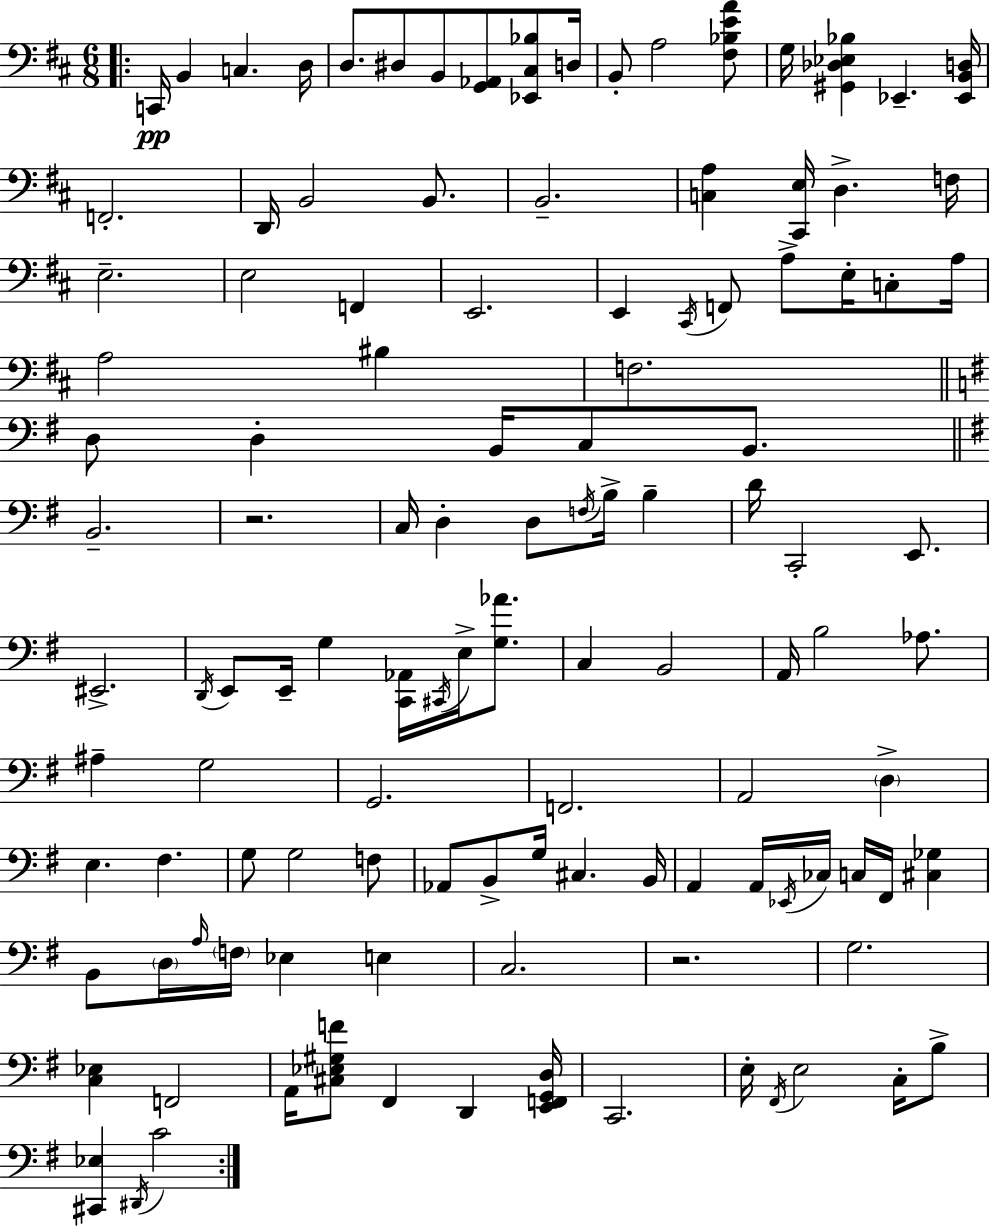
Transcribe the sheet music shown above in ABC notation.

X:1
T:
M:6/8
L:1/8
K:D clef=bass
|: !pp!=C,,/2 B,,2 =C,3 D,/2 | D,3/2 ^D, B,, [G,,_A,,] [_E,,C,_B,] =D,/2 | .B,, A,4 [F,_B,EA] | G,/2 [^G,,_D,_E,_B,]2 !tenuto!_E,,3 [_E,,=B,,=D,]/2 |
.=F,,6 | D,,/2 B,,4 B,,3/2 | !tenuto!B,,6 | [=C,A,]2 [^C,,E,]/2 !accent!D,3 =F,/2 |
!tenuto!E,6 | E,4 =F,,2 | E,,6 | E,,2 {/C,,/2} =F,, !accent!A, .E,/2 .=C, A,/2 |
A,4 ^B,2 | =F,6 ||
K:G clef=bass
D, .D,2 B,,/2 C, B,,3/2 ||
K:G clef=bass
!tenuto!B,,6 | z6 | C,/2 .D,2 D, {/=F,/2} !accent!B,/2 !tenuto!B,2 | D/2 .C,,4 E,,3/2 |
!accent!^E,,6 | {/D,,/2} E,, !tenuto!E,,/2 G,2 [C,,_A,,]/2 {/^C,,/2} !accent!E,/2 [G,_A]3/2 | C,2 B,,4 | A,,/2 B,4 _A,3/2 |
!tenuto!^A,2 G,4 | G,,6 | =F,,6 | A,,4 !accent!D,2 |
E,3 F,3 | G, G,4 =F, | _A,, !accent!B,, G,/2 ^C,3 B,,/2 | A,,2 A,,/2 {/_E,,/2} _C,/2 =C,/2 F,,/2 [^C,_G,]2 |
B,, D,/2 {A,/2} =F,/2 _E,2 =E,2 | C,6 | z6 | G,6 |
[C,_E,]2 =F,,4 | A,,/2 [^C,_E,^G,=F] ^F,,2 D,,2 [=E,,=F,,=G,,D,]/2 | C,,6 | .E,/2 {/F,,/2} E,4 .C,/2 !accent!B, |
[^C,,_E,]2 {/^D,,/2} =C4 :|